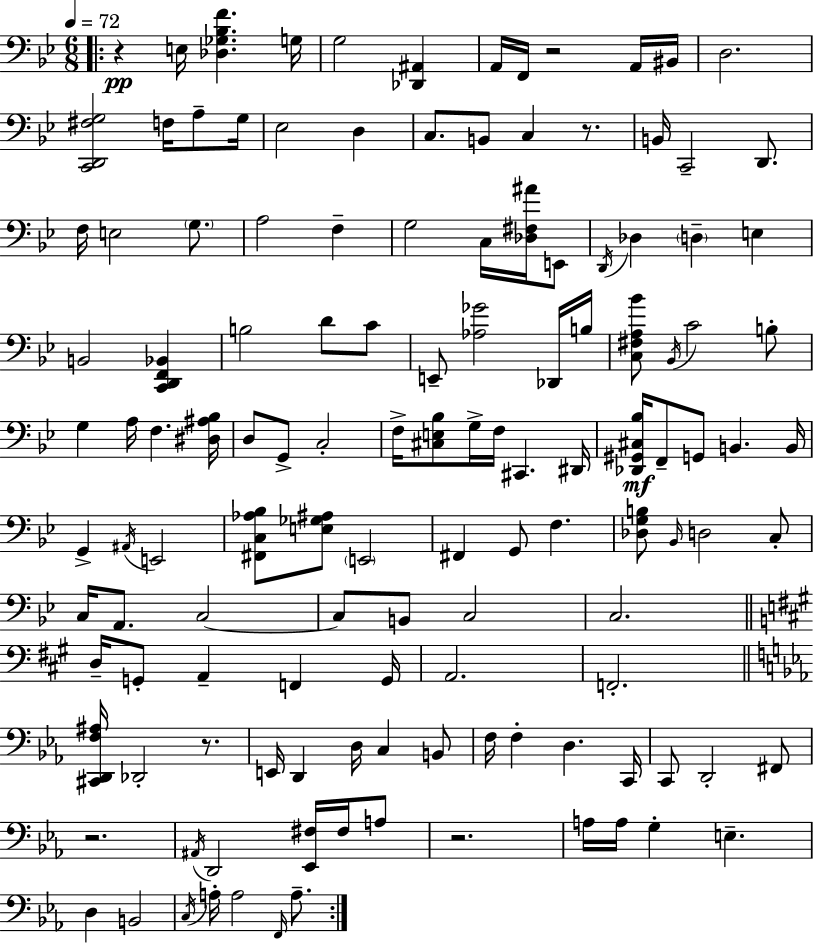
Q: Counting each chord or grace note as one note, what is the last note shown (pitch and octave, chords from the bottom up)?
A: A3